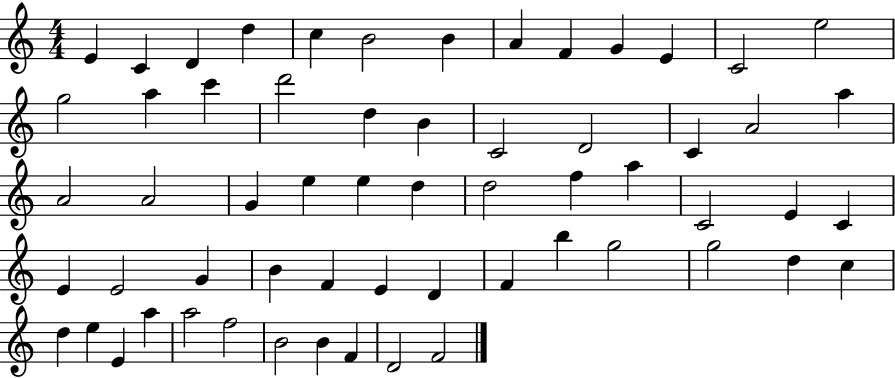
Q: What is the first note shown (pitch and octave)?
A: E4